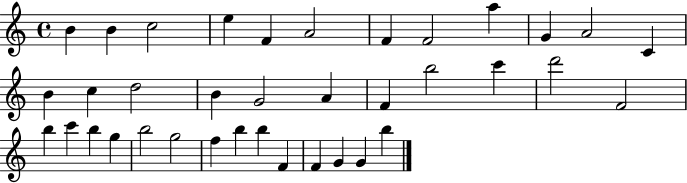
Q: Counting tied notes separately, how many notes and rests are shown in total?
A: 37